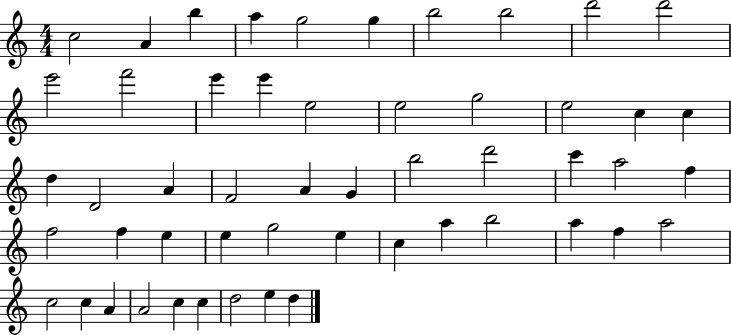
X:1
T:
M:4/4
L:1/8
K:C
c4 A2 b2 | a2 g4 g2 | b4 b4 | d'4 d'4 |
e'4 f'4 | e'2 e'2 e4 | e4 g4 | e4 c2 c2 |
d2 D4 A2 | F4 A2 G2 | b4 d'4 | c'2 a4 f2 |
f4 f2 e2 | e2 g4 e2 | c2 a2 b4 | a2 f2 a4 |
c4 c2 A2 | A4 c2 c2 | d4 e2 d2 |]